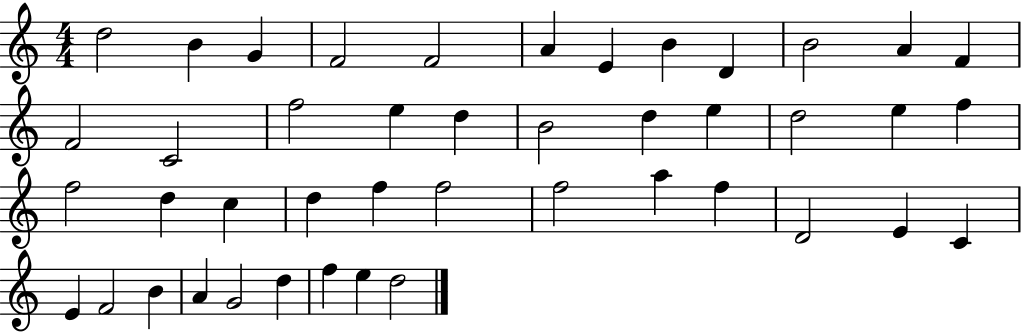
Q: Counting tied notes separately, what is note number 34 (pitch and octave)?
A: E4